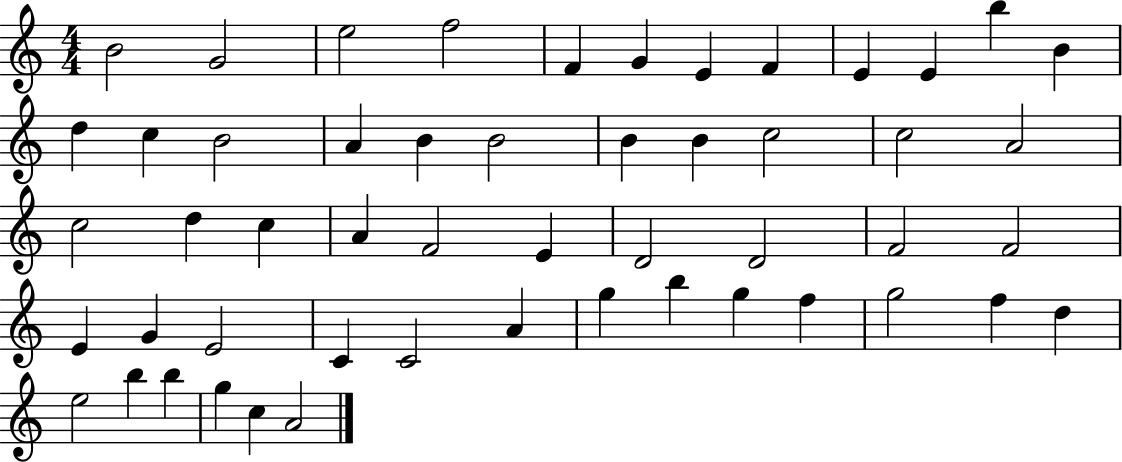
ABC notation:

X:1
T:
M:4/4
L:1/8
K:C
B4 G4 | e4 f4 | F2 G2 E2 F2 | E2 E2 b2 B2 |
d2 c2 B4 | A2 B2 B4 | B2 B2 c4 | c4 A4 |
c4 d2 c2 | A2 F4 E2 | D4 D4 | F4 F4 |
E2 G2 E4 | C2 C4 A2 | g2 b2 g2 f2 | g4 f2 d2 |
e4 b2 b2 | g2 c2 A4 |]